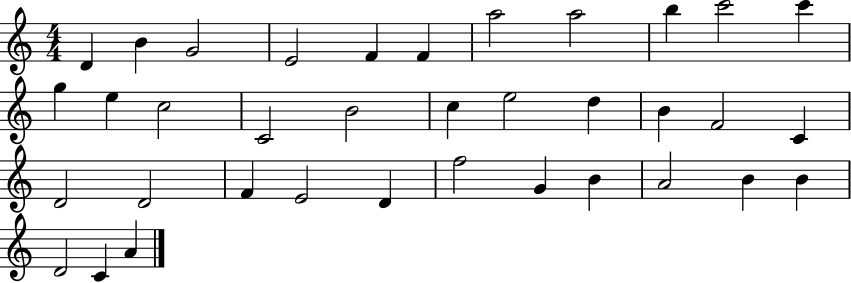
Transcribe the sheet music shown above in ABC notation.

X:1
T:
M:4/4
L:1/8
K:C
D2 B2 G4 | E4 F2 F2 | a4 a4 | b2 c'4 c'2 |
g2 e2 c4 | C4 B4 | c2 e4 d2 | B2 F4 C2 |
D4 D4 | F2 E4 D2 | f4 G2 B2 | A4 B2 B2 |
D4 C2 A2 |]